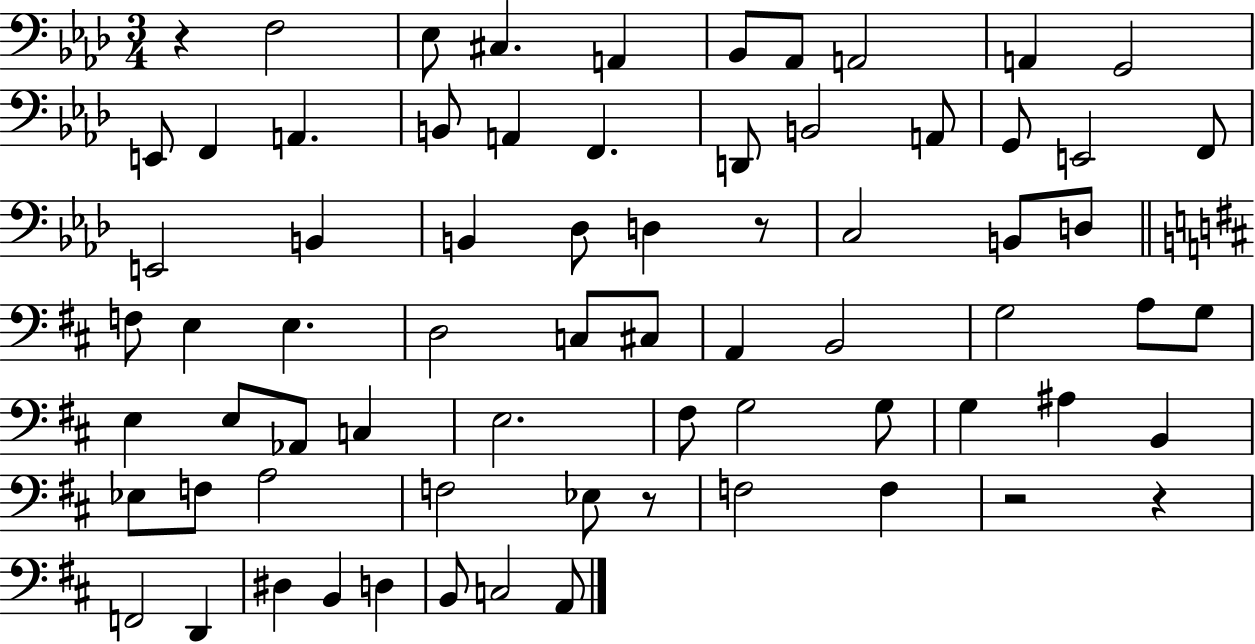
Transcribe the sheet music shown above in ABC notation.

X:1
T:
M:3/4
L:1/8
K:Ab clef=bass
z2 F,4 | E, ^C,3 =A,,2 | B,, A,, =A,,4 | =A,,2 G,,4 |
=E,, F,,2 =A,,3 | =B,, =A,,2 F,,3 | =D,, =B,,4 =A,, | G,, =E,,4 F,, |
=E,,4 =B,,2 | =B,,2 D, =D,2 z | C,4 =B,, =D, ||
K:D clef=bass
=F, E,2 E,3 | D,4 =C, ^C, | A,,2 B,,4 | G,4 A, G, |
E,2 E, _A,, =C,2 | E,6 | F, G,4 G, | G,2 ^A,2 B,,2 |
_E, =F, A,4 | =F,4 _E, z | =F,4 =F,2 | z4 z2 |
=F,,4 D,,2 | ^D,2 B,,2 =D,2 | B,, =C,4 A,, |]